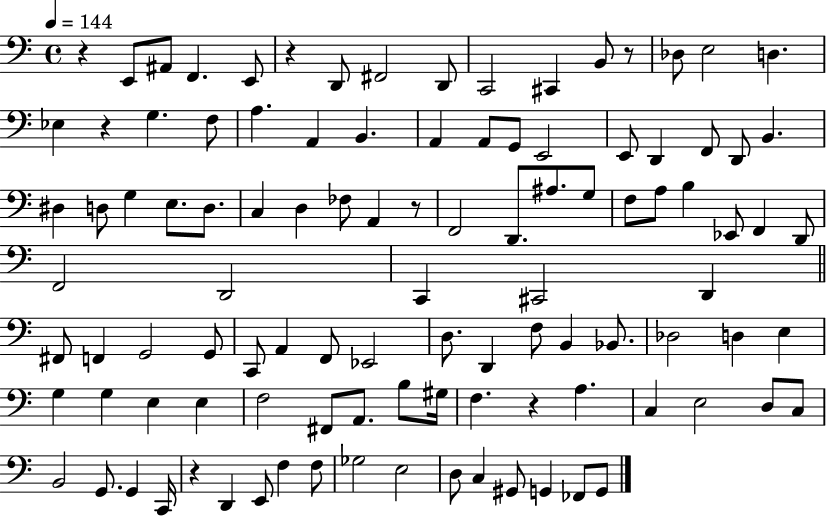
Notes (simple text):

R/q E2/e A#2/e F2/q. E2/e R/q D2/e F#2/h D2/e C2/h C#2/q B2/e R/e Db3/e E3/h D3/q. Eb3/q R/q G3/q. F3/e A3/q. A2/q B2/q. A2/q A2/e G2/e E2/h E2/e D2/q F2/e D2/e B2/q. D#3/q D3/e G3/q E3/e. D3/e. C3/q D3/q Fb3/e A2/q R/e F2/h D2/e. A#3/e. G3/e F3/e A3/e B3/q Eb2/e F2/q D2/e F2/h D2/h C2/q C#2/h D2/q F#2/e F2/q G2/h G2/e C2/e A2/q F2/e Eb2/h D3/e. D2/q F3/e B2/q Bb2/e. Db3/h D3/q E3/q G3/q G3/q E3/q E3/q F3/h F#2/e A2/e. B3/e G#3/s F3/q. R/q A3/q. C3/q E3/h D3/e C3/e B2/h G2/e. G2/q C2/s R/q D2/q E2/e F3/q F3/e Gb3/h E3/h D3/e C3/q G#2/e G2/q Fb2/e G2/e